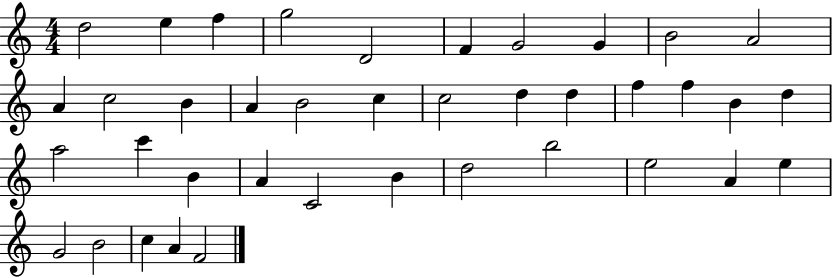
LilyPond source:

{
  \clef treble
  \numericTimeSignature
  \time 4/4
  \key c \major
  d''2 e''4 f''4 | g''2 d'2 | f'4 g'2 g'4 | b'2 a'2 | \break a'4 c''2 b'4 | a'4 b'2 c''4 | c''2 d''4 d''4 | f''4 f''4 b'4 d''4 | \break a''2 c'''4 b'4 | a'4 c'2 b'4 | d''2 b''2 | e''2 a'4 e''4 | \break g'2 b'2 | c''4 a'4 f'2 | \bar "|."
}